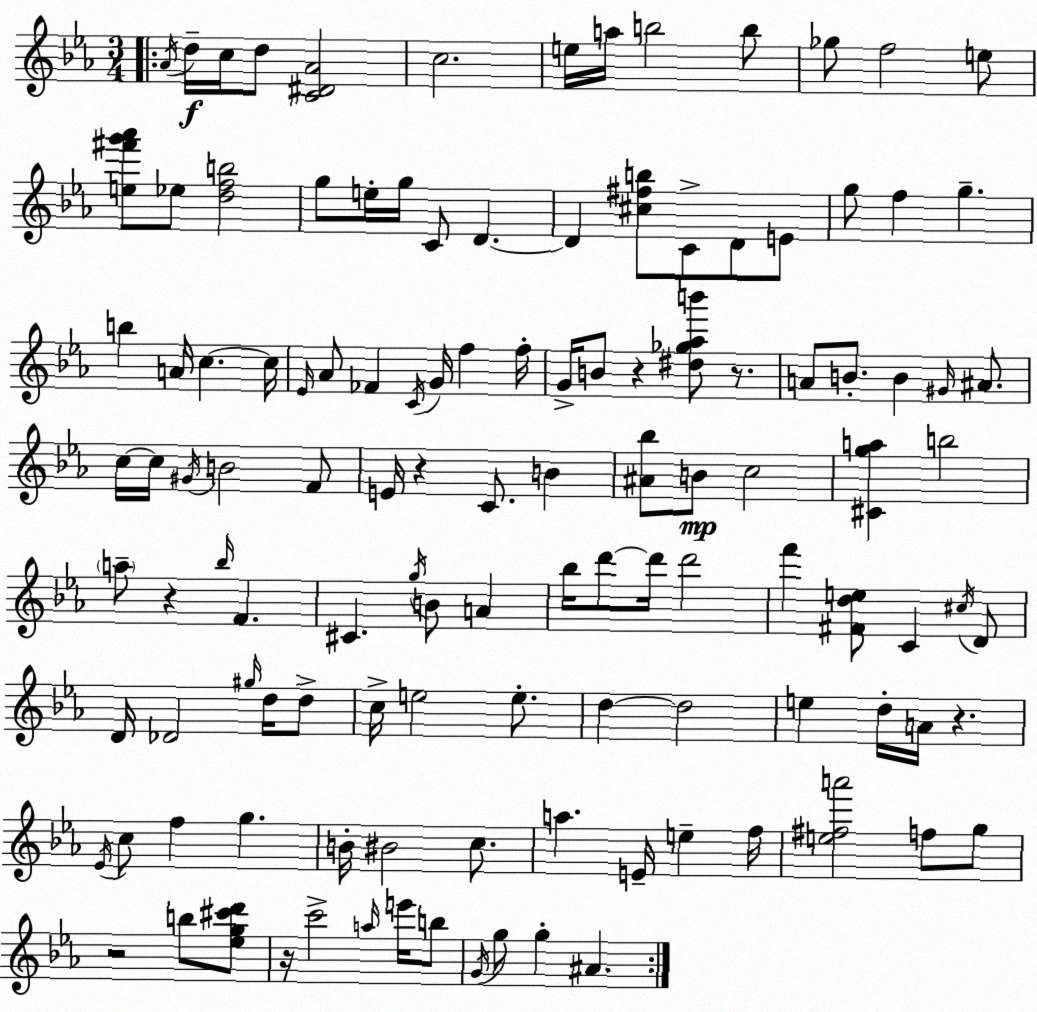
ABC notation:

X:1
T:
M:3/4
L:1/8
K:Eb
|: {/A/2} !f!!tenuto!d/2 c/2 d [C^DA]4 | c6 | =e/2 =a/2 =b4 =b | _g f4 =e |
[=e^f'g'a'] _e [d=f=b]4 | g .=e/2 g/2 C D3- | D2 [^c^f=b] !accent!=C D =E | g f2 !tenuto!g3 |
=b2 =A/2 c3- c/2 | {E/2} A _F2 {/C/2} G/2 =f2 .=f/2 | !accent!G/2 =B z2 [^d_ga=b'] z3/2 | =A .=B3/2 =B2 {^G/2} ^A3/2 |
c/2- c/2 {/^G/2} =B4 F | =E/2 z2 C3/2 =B2 | [^Ab] !mp!=B c4 | [^Cg=a]2 =b4 |
!tenuto!=a z2 {b/2} F3 | ^C3 {/g/2} =B =A2 | b/2 d'- d'/2 d'4 | f'2 [^Fd=e] C2 {/^c/2} D |
D/2 _D4 {^g/2} =d/2 !accent!=d | !accent!c/2 =e4 .=e3/2 | d2- d4 | =e2 .d/2 =A/2 z3 |
{/E/2} c f2 g3 | .=B/2 ^B4 c3/2 | =a3 !tenuto!=E/2 !tenuto!=e2 f/2 | [=e^f=a']4 =f g |
z4 =b [eg^c'd'] | z/2 !accent!c'4 {=a/2} =e'/2 =b | {/G/2} g .g2 ^A3 :|